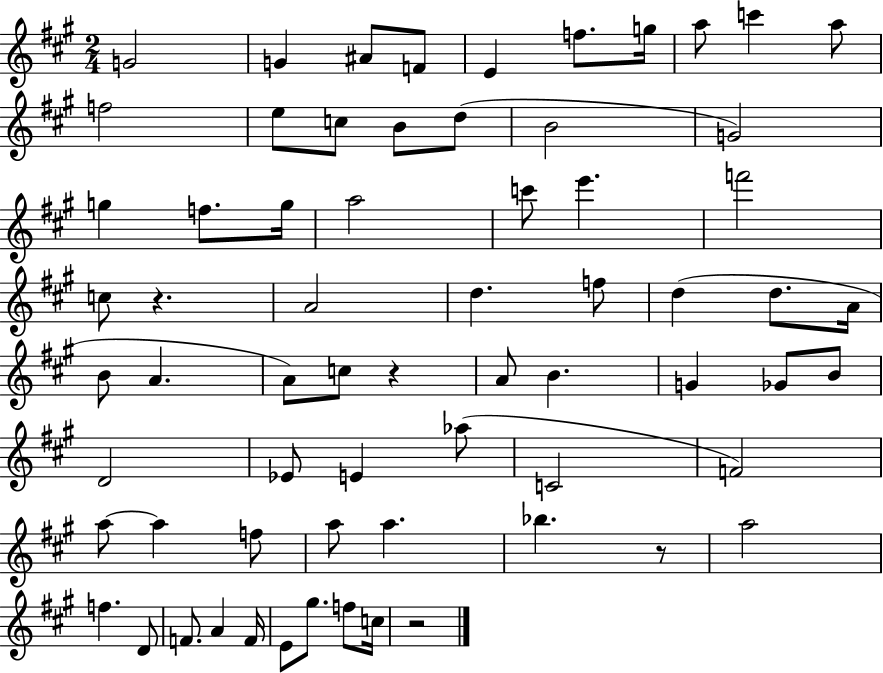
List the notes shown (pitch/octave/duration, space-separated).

G4/h G4/q A#4/e F4/e E4/q F5/e. G5/s A5/e C6/q A5/e F5/h E5/e C5/e B4/e D5/e B4/h G4/h G5/q F5/e. G5/s A5/h C6/e E6/q. F6/h C5/e R/q. A4/h D5/q. F5/e D5/q D5/e. A4/s B4/e A4/q. A4/e C5/e R/q A4/e B4/q. G4/q Gb4/e B4/e D4/h Eb4/e E4/q Ab5/e C4/h F4/h A5/e A5/q F5/e A5/e A5/q. Bb5/q. R/e A5/h F5/q. D4/e F4/e. A4/q F4/s E4/e G#5/e. F5/e C5/s R/h